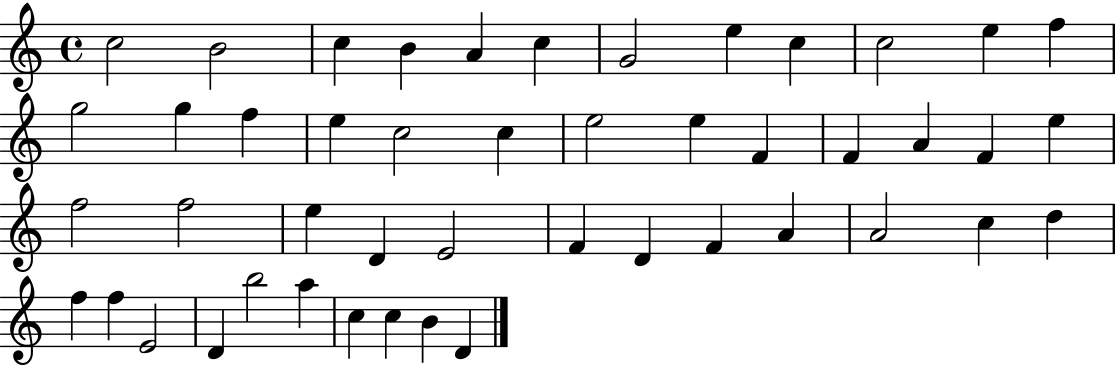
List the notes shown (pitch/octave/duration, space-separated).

C5/h B4/h C5/q B4/q A4/q C5/q G4/h E5/q C5/q C5/h E5/q F5/q G5/h G5/q F5/q E5/q C5/h C5/q E5/h E5/q F4/q F4/q A4/q F4/q E5/q F5/h F5/h E5/q D4/q E4/h F4/q D4/q F4/q A4/q A4/h C5/q D5/q F5/q F5/q E4/h D4/q B5/h A5/q C5/q C5/q B4/q D4/q